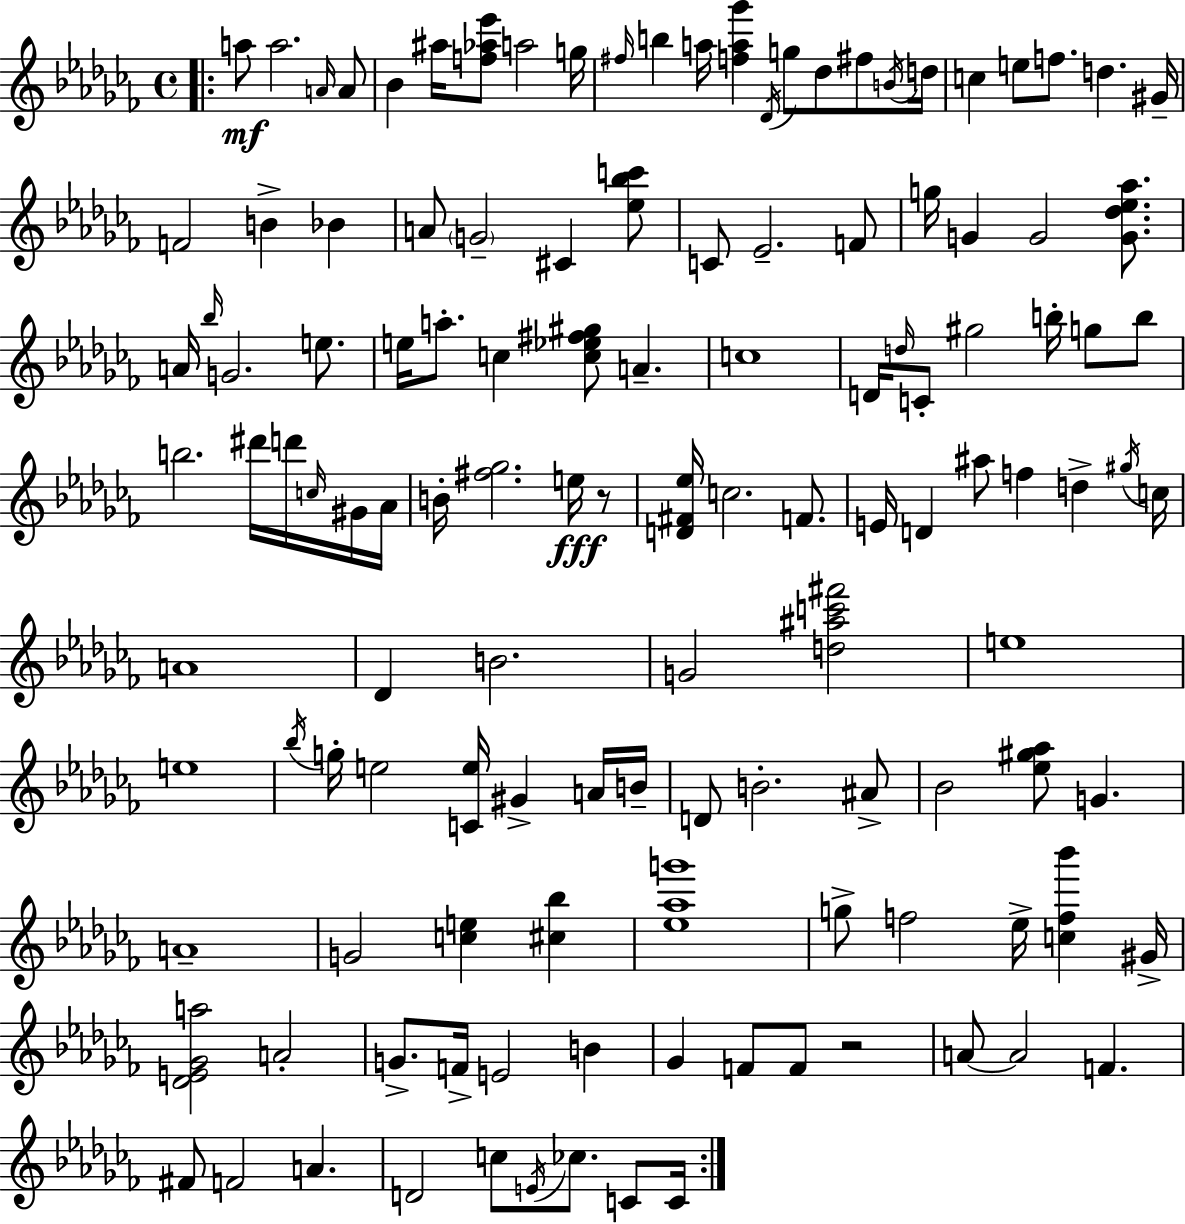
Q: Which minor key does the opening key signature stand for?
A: Ab minor